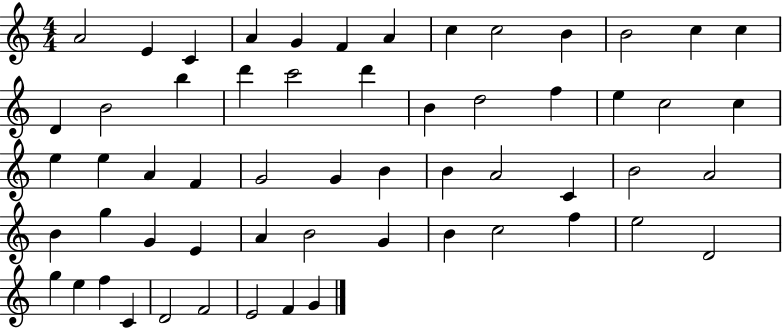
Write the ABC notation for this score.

X:1
T:
M:4/4
L:1/8
K:C
A4 E2 C2 | A2 G2 F2 A2 | c2 c4 B2 | B4 c2 c2 |
D2 B4 b2 | d'2 c'4 d'2 | B2 d4 f2 | e2 c4 c2 |
e2 e2 A2 F2 | G4 G2 B2 | B2 A4 C2 | B4 A4 |
B2 g2 G2 E2 | A2 B4 G2 | B2 c4 f2 | e4 D4 |
g2 e2 f2 C2 | D4 F4 | E4 F2 G2 |]